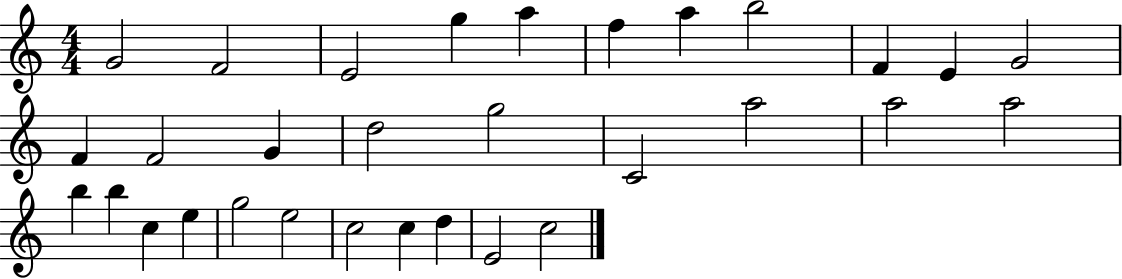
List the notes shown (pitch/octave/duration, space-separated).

G4/h F4/h E4/h G5/q A5/q F5/q A5/q B5/h F4/q E4/q G4/h F4/q F4/h G4/q D5/h G5/h C4/h A5/h A5/h A5/h B5/q B5/q C5/q E5/q G5/h E5/h C5/h C5/q D5/q E4/h C5/h